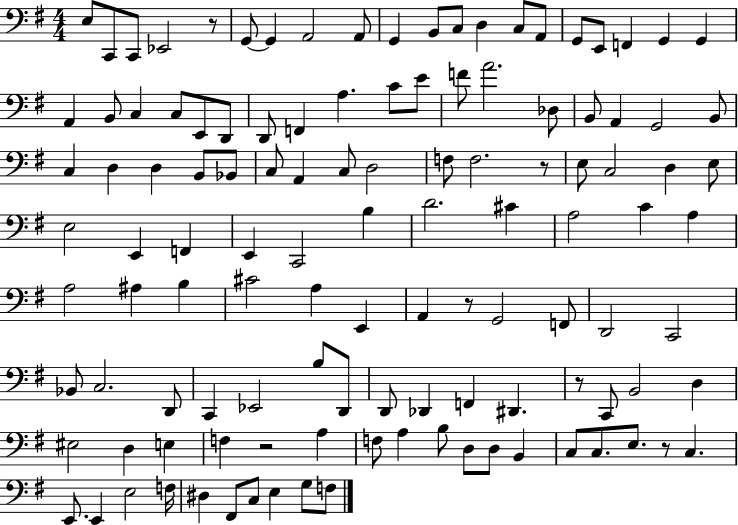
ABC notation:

X:1
T:
M:4/4
L:1/8
K:G clef=bass
E, C,, C,, _E,,4 z | G,,- G,,2 A,,4 A,, | G,,2 B,, C, D,2 C, A,, | G,, E,, =F,,2 G,,2 G,,2 |
A,,2 B,, C,2 C, E,, D,, | D,, =F,,2 A,3 C E | =F A6 _D, | B,, A,,2 G,,4 B,, |
C,2 D,2 D,2 B,, _B,, | C, A,,2 C, D,4 | =F, =F,6 z | E, C,4 D,2 E, |
E,4 E,,2 =F,,2 | E,,2 C,,4 B,2 | D6 ^C2 | A,4 C2 A,2 |
A,4 ^A,2 B,2 | ^C4 A,2 E,,2 | A,,2 z G,,4 =F,, | D,,4 C,,4 |
_B,, C,6 D,, | C,,2 _E,,4 B, D,, | D,, _D,,2 =F,,2 ^D,,3 | z C,, B,,4 D,2 |
^E,4 D,2 =E,2 | =F,2 z4 A,2 | =F, A,2 B, D, D, B,,2 | C, C,3/2 E,3/2 z C,3 |
E,,3/2 E,,2 E,4 =F,/2 | ^D,2 F,, C, E,2 G, =F, |]